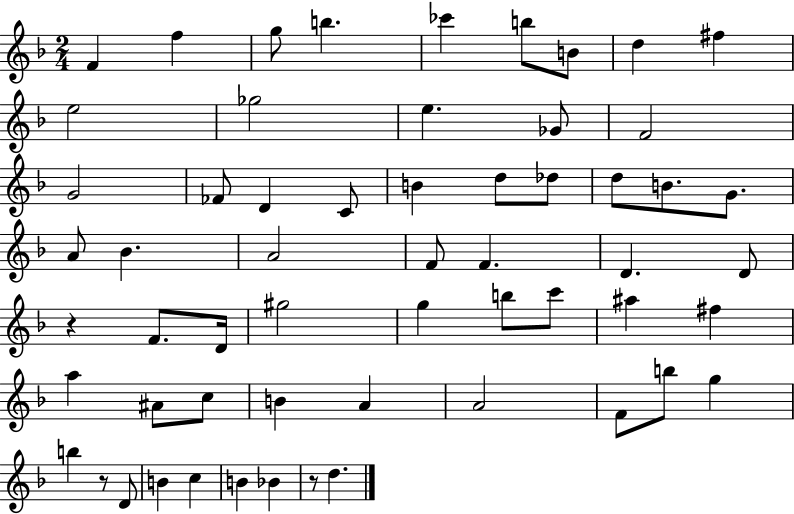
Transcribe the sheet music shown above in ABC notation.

X:1
T:
M:2/4
L:1/8
K:F
F2 f2 | g =b3 | _c'2 =b =B | d2 ^f2 |
e4 | _g4 | e3 _G | F4 |
G4 | _F D2 C | =B2 d _d | d =B3/2 G3/2 |
A B3 | A4 | F F3 | D3 D |
z2 F3/2 D/2 | ^g4 | g2 =b c' | ^a2 ^f2 |
a2 ^A c | =B2 A2 | A4 | F =b g2 |
=b2 z D | =B2 c2 | =B2 _B2 | z d3 |]